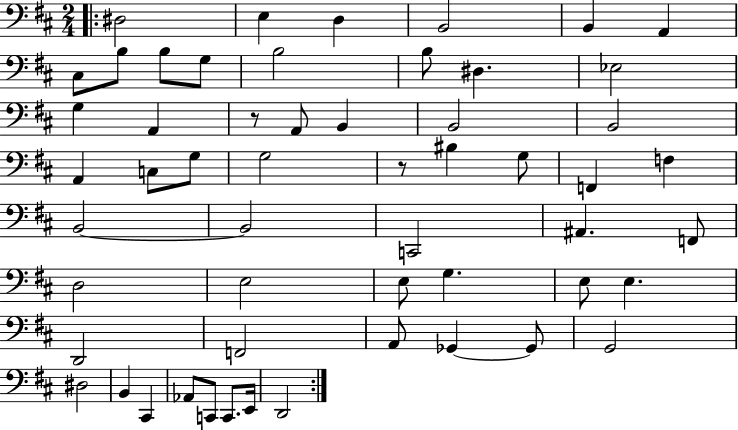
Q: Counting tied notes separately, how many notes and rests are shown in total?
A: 55